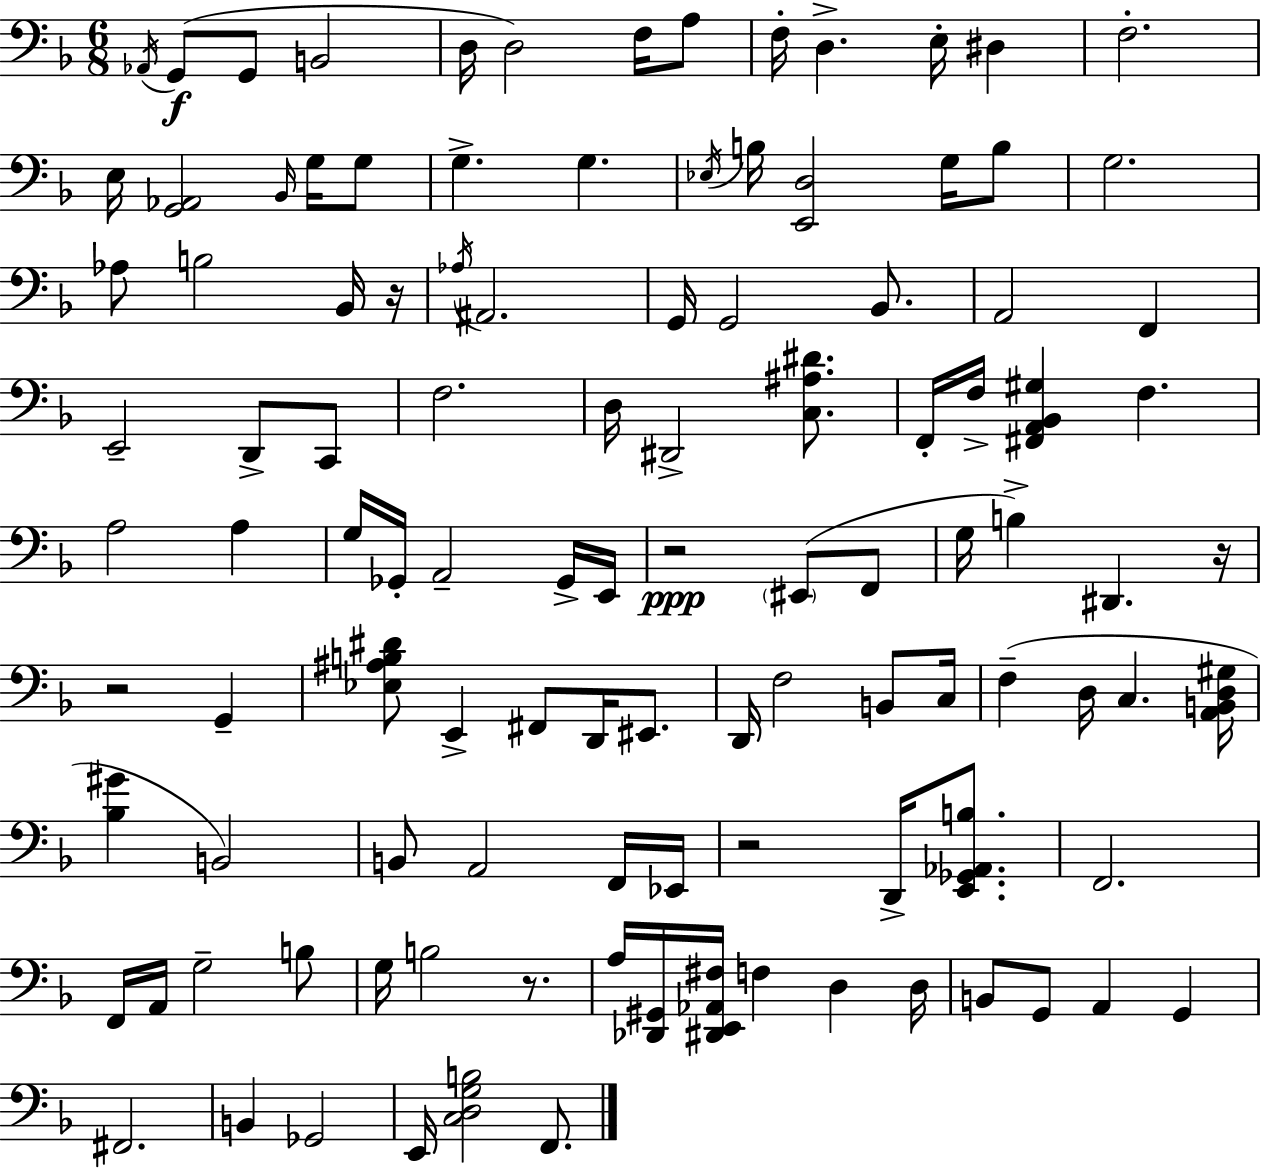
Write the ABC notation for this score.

X:1
T:
M:6/8
L:1/8
K:F clef=bass
{/_A,,/2} (!f!G,, G,, =B,,4 | D,/2 D,4) F,/2 A, | .F,/2 !accent!D,3 .E,/2 ^D,2 | .F,6 |
E,/2 [G,,_A,,]4 {B,,/2} G,/2 G, | !accent!G,3 G,3 | {/_E,/2} =B,/2 [=E,,D,]4 G,/2 =B, | G,6 |
_A, =B,4 _B,,/2 z/2 | {/_A,/2} ^A,,6 | G,,/2 G,,4 B,,3/2 | A,,4 F,,2 |
!tenuto!E,,4 !accent!D,, C,, | F,6 | D,/2 !accent!^D,,4 [C,^A,^D]3/2 | .F,,/2 !accent!F,/2 [^F,,A,,B,,^G,]2 =F,3 |
A,4 A,2 | G,/2 ._G,,/2 !tenuto!A,,4 !accent!_G,,/2 E,,/2 | !ppp!z4 (^E,, F,, | G,/2 !accent!=B,2) ^D,,3 z/2 |
z4 !tenuto!G,,2 | [_E,^A,=B,^D] !accent!=E,,2 ^F,, =D,,/2 ^E,,3/2 | D,,/2 F,4 =B,, C,/2 | (!tenuto!F,2 D,/2 C,3 [A,,=B,,D,^G,]/2 |
[B,^G]2 =B,,4) | =B,, A,,4 F,,/2 _E,,/2 | z4 !accent!D,,/2 [E,,_G,,_A,,=B,]3/2 | F,,6 |
F,,/2 A,,/2 !tenuto!G,4 =B, | G,/2 =B,4 z3/2 | A,/2 [_D,,^G,,]/2 [^D,,E,,_A,,^F,]/2 =F,2 =D,2 =D,/2 | =B,, G,, A,,2 G,,2 |
^F,,6 | =B,,2 _G,,4 | E,,/2 [C,D,G,=B,]4 F,,3/2 |]